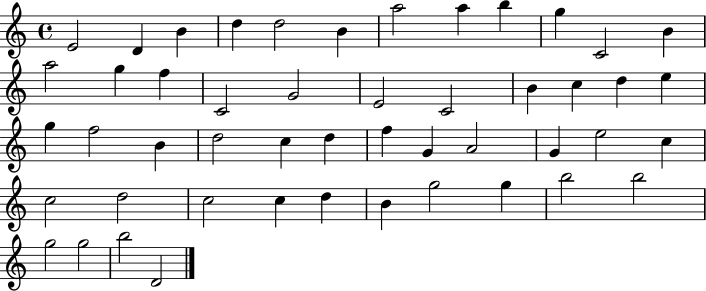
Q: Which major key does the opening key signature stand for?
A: C major